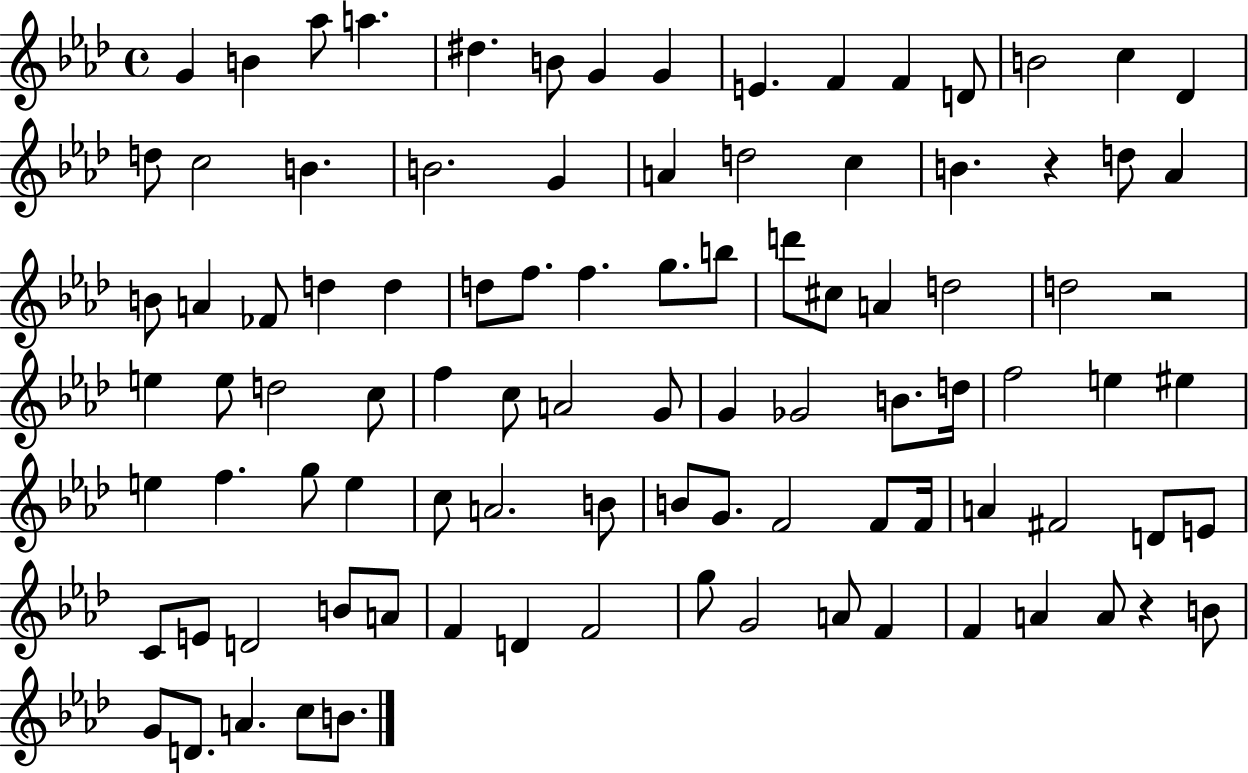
G4/q B4/q Ab5/e A5/q. D#5/q. B4/e G4/q G4/q E4/q. F4/q F4/q D4/e B4/h C5/q Db4/q D5/e C5/h B4/q. B4/h. G4/q A4/q D5/h C5/q B4/q. R/q D5/e Ab4/q B4/e A4/q Fb4/e D5/q D5/q D5/e F5/e. F5/q. G5/e. B5/e D6/e C#5/e A4/q D5/h D5/h R/h E5/q E5/e D5/h C5/e F5/q C5/e A4/h G4/e G4/q Gb4/h B4/e. D5/s F5/h E5/q E#5/q E5/q F5/q. G5/e E5/q C5/e A4/h. B4/e B4/e G4/e. F4/h F4/e F4/s A4/q F#4/h D4/e E4/e C4/e E4/e D4/h B4/e A4/e F4/q D4/q F4/h G5/e G4/h A4/e F4/q F4/q A4/q A4/e R/q B4/e G4/e D4/e. A4/q. C5/e B4/e.